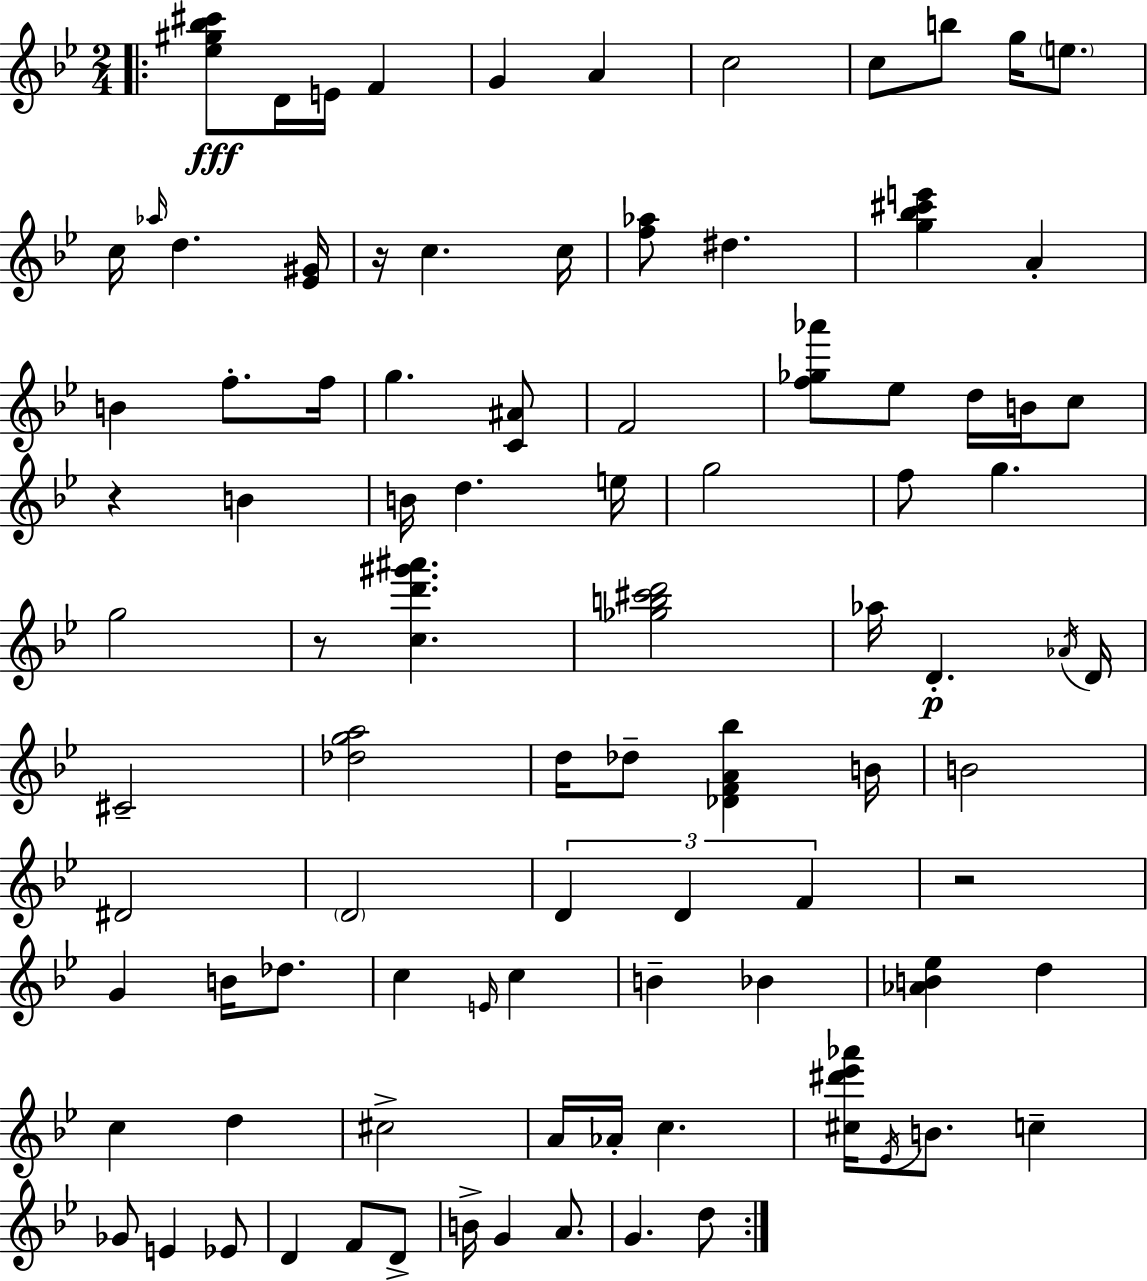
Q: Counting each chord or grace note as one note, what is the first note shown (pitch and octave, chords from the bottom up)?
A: [Eb5,G#5,Bb5,C#6]